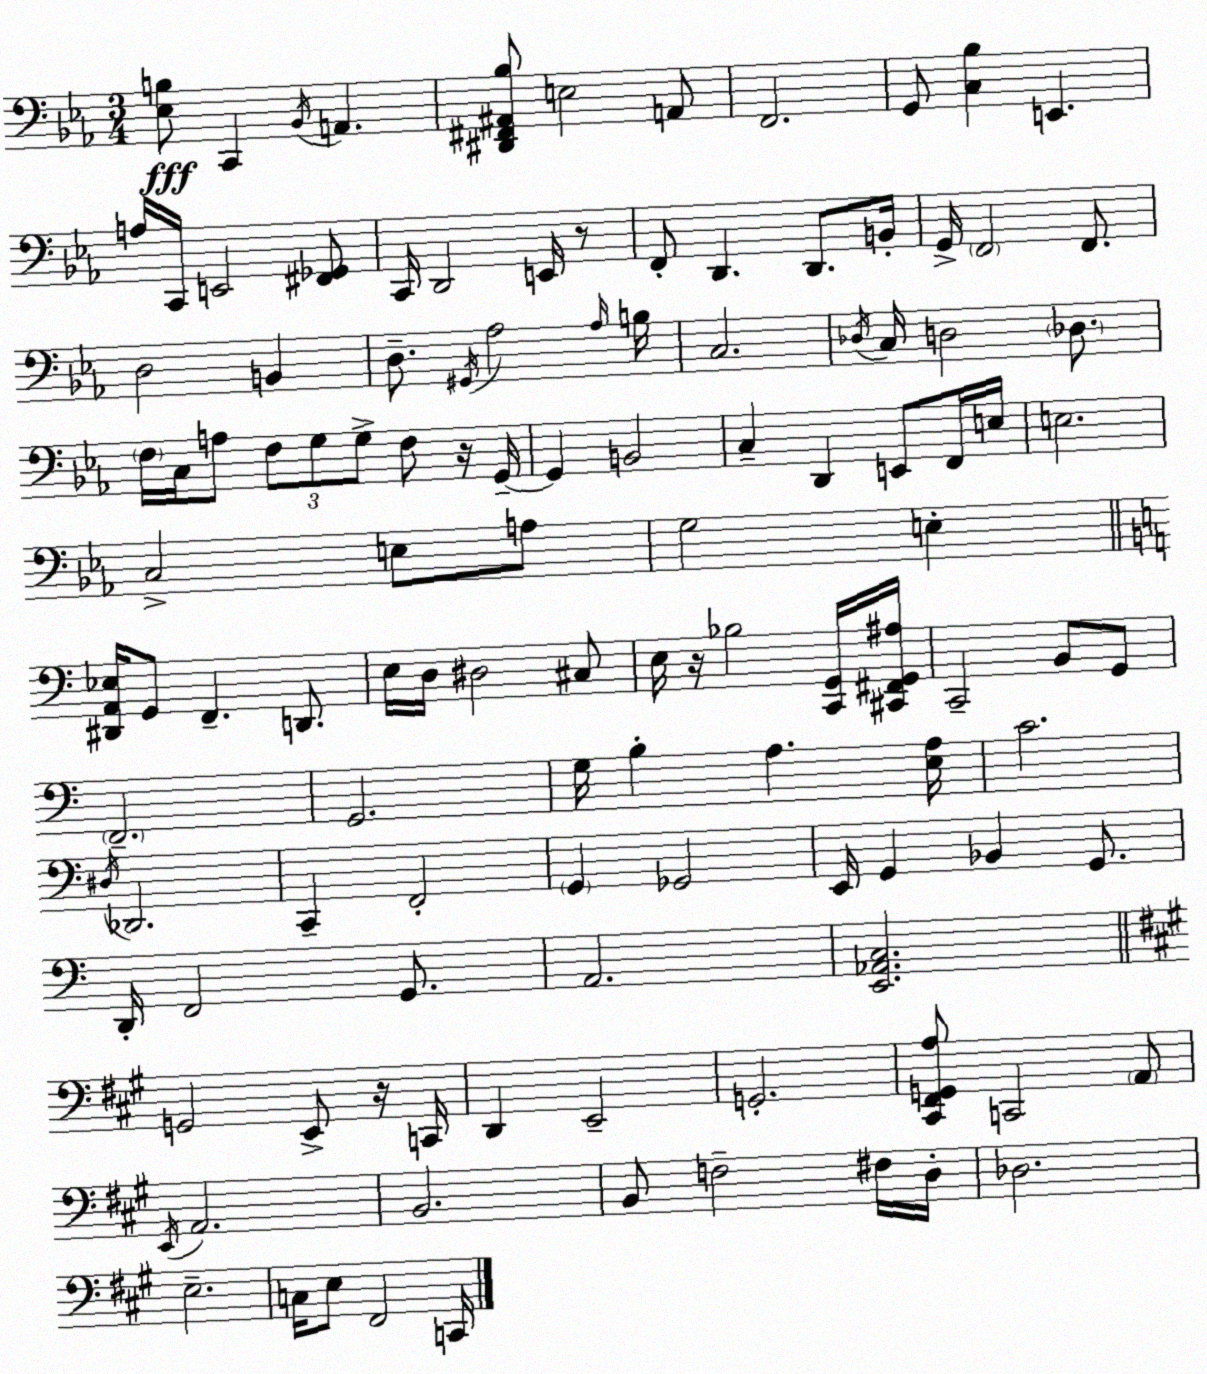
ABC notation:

X:1
T:
M:3/4
L:1/8
K:Eb clef=bass
!fff![E,=B,] C,,2 {/_B,,/2} =A,,3 | [^D,,^F,,^A,,B,] =E,4 =A,, | F,,6 | G,, [C,B,]2 =E,,3 |
=A,/2 C,,/2 =E,,4 [^F,,_G,,] | C,,/2 D,,4 =E,,/2 z | .F,, D,,3 D,,3/2 .=B,,/2 | !accent!G,,/2 F,,4 F,,3/2 |
D,4 =B,,2 | !tenuto!D,3/2 {/^G,,/2} A,4 {A,/2} =B,/2 | C,6 | {/_D,/2} C,/2 =D,4 _D,3/2 |
F,/2 C,/2 =A, (3F, G, !accent!G, F, z/2 !tenuto!G,,/2- | G,,2 =B,,4 | !tenuto!C,2 D,,2 =E,, F,,/2 =E,/2 | =E,6 |
!accent!C,4 =E, =A, | G,4 .=E,2 ||
K:C clef=bass
[^D,,A,,_E,]/2 G,, !tenuto!F,,3 =D,,3/2 | E,/2 D,/2 ^D,4 ^C, | E,/2 z/2 _B,4 [C,,G,,]/2 [^C,,^F,,G,,^A,]/2 | !tenuto!C,,4 B,, G,, |
!tenuto!F,,6 | G,,6 | G,/2 .B,2 A,3 [E,A,]/2 | C6 |
{/^D,/2} _D,,6 | !tenuto!C,,2 .F,,4 | G,,2 _G,,4 | E,,/2 G,,2 _B,,2 G,,3/2 |
.D,,/2 F,,4 G,,3/2 | A,,6 | [E,,_A,,C,]6 ||
K:A clef=bass
=G,,4 !accent!E,, z/2 =C,,/2 | D,,2 !tenuto!E,,4 | .=G,,6 | [C,,F,,=G,,A,] =C,,4 A,, |
{/E,,/2} A,,6 | B,,6 | B,, !tenuto!=F,4 ^F,/2 .D,/2 | _D,6 |
!tenuto!E,6 | =C,/2 E, F,,4 =C,,/2 |]